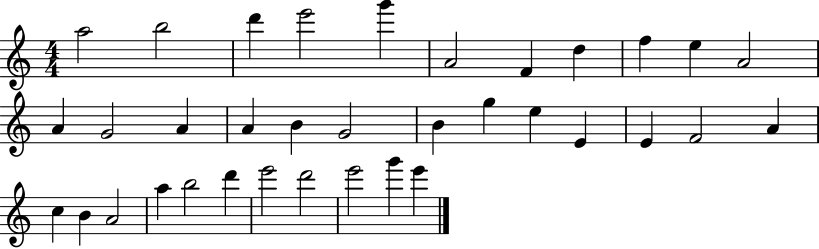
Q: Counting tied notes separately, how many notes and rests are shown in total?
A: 35